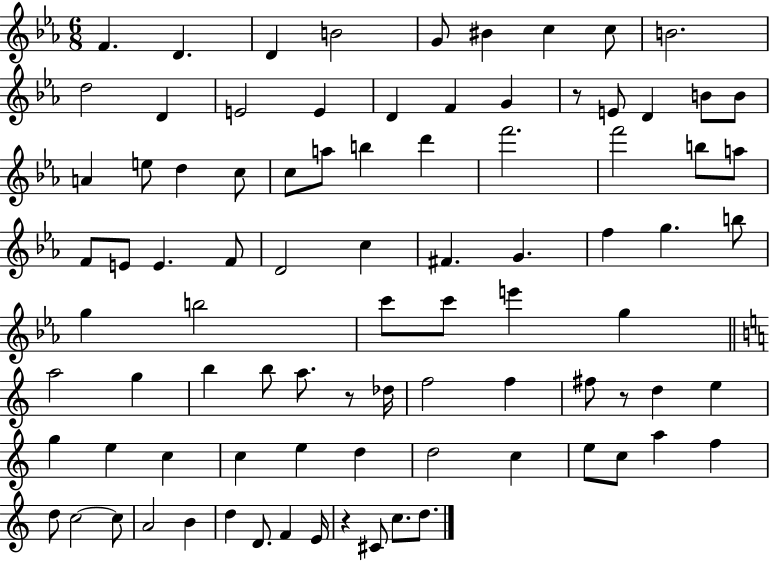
X:1
T:
M:6/8
L:1/8
K:Eb
F3 D3 | D2 =B4 | G ^B2 c2 c | =B6 |
d4 D2 | =E4 =E2 | D2 F2 G2 | z =E D2 =B =B |
=A2 =e d2 c | c =a =b2 d'2 | f'6 | f'4 =b =a |
F =E =E3 F | D4 c2 | ^F3 G3 | f2 g3 =b |
g2 =b4 | c' c' =e'2 g2 ||
K:C
a4 g2 | b2 b a3/2 z _d/2 | f4 f2 | ^f z d2 e2 |
g2 e2 c2 | c2 e2 d2 | d4 c2 | e c a2 f2 |
d c4- c | A4 B2 | d2 D3/2 F2 E/2 | z2 ^C =c3/2 d3/2 |]